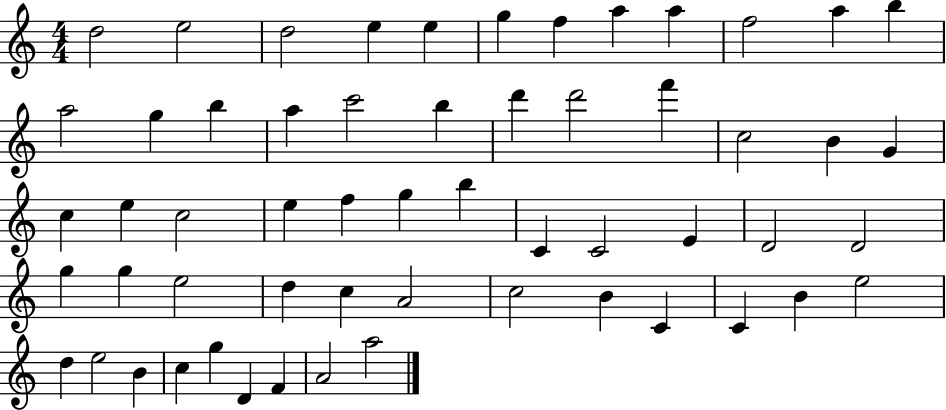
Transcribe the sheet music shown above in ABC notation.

X:1
T:
M:4/4
L:1/8
K:C
d4 e4 | d4 e2 e2 | g2 f2 a2 a2 | f4 a2 b2 |
a4 g2 b2 | a2 c'4 b2 | d'2 d'4 f'2 | c4 B2 G2 |
c2 e2 c4 | e2 f2 g2 b2 | C2 C4 E2 | D4 D4 |
g2 g2 e4 | d2 c2 A4 | c4 B2 C2 | C2 B2 e4 |
d2 e4 B2 | c2 g2 D2 F2 | A4 a4 |]